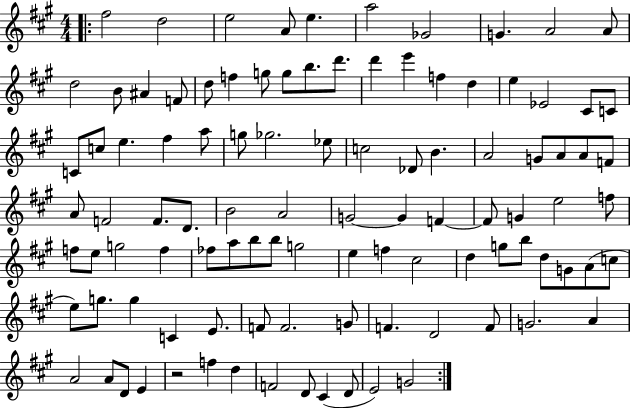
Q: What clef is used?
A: treble